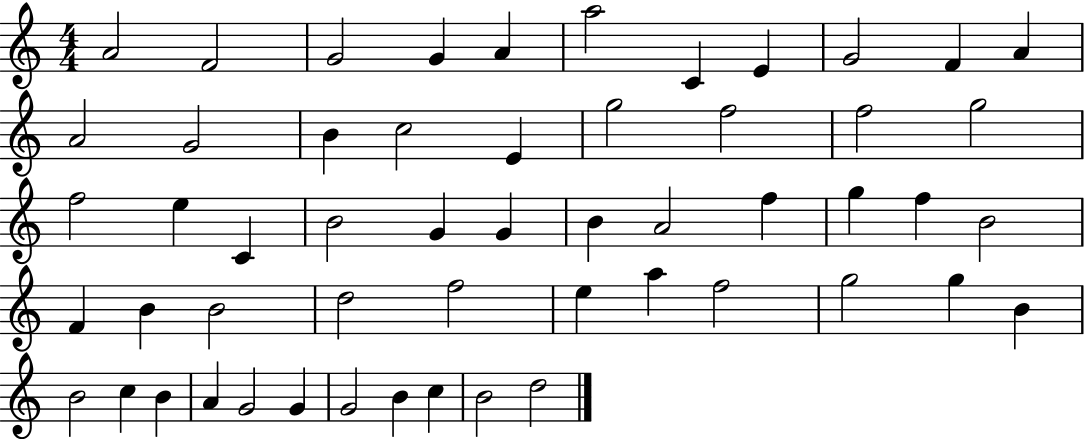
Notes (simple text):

A4/h F4/h G4/h G4/q A4/q A5/h C4/q E4/q G4/h F4/q A4/q A4/h G4/h B4/q C5/h E4/q G5/h F5/h F5/h G5/h F5/h E5/q C4/q B4/h G4/q G4/q B4/q A4/h F5/q G5/q F5/q B4/h F4/q B4/q B4/h D5/h F5/h E5/q A5/q F5/h G5/h G5/q B4/q B4/h C5/q B4/q A4/q G4/h G4/q G4/h B4/q C5/q B4/h D5/h